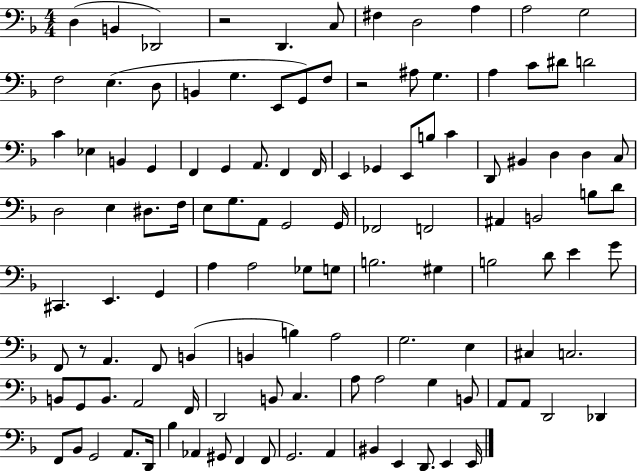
D3/q B2/q Db2/h R/h D2/q. C3/e F#3/q D3/h A3/q A3/h G3/h F3/h E3/q. D3/e B2/q G3/q. E2/e G2/e F3/e R/h A#3/e G3/q. A3/q C4/e D#4/e D4/h C4/q Eb3/q B2/q G2/q F2/q G2/q A2/e. F2/q F2/s E2/q Gb2/q E2/e B3/e C4/q D2/e B#2/q D3/q D3/q C3/e D3/h E3/q D#3/e. F3/s E3/e G3/e. A2/e G2/h G2/s Fb2/h F2/h A#2/q B2/h B3/e D4/e C#2/q. E2/q. G2/q A3/q A3/h Gb3/e G3/e B3/h. G#3/q B3/h D4/e E4/q G4/e F2/e R/e A2/q. F2/e B2/q B2/q B3/q A3/h G3/h. E3/q C#3/q C3/h. B2/e G2/e B2/e. A2/h F2/s D2/h B2/e C3/q. A3/e A3/h G3/q B2/e A2/e A2/e D2/h Db2/q F2/e Bb2/e G2/h A2/e. D2/s Bb3/q Ab2/q G#2/e F2/q F2/e G2/h. A2/q B#2/q E2/q D2/e. E2/q E2/s